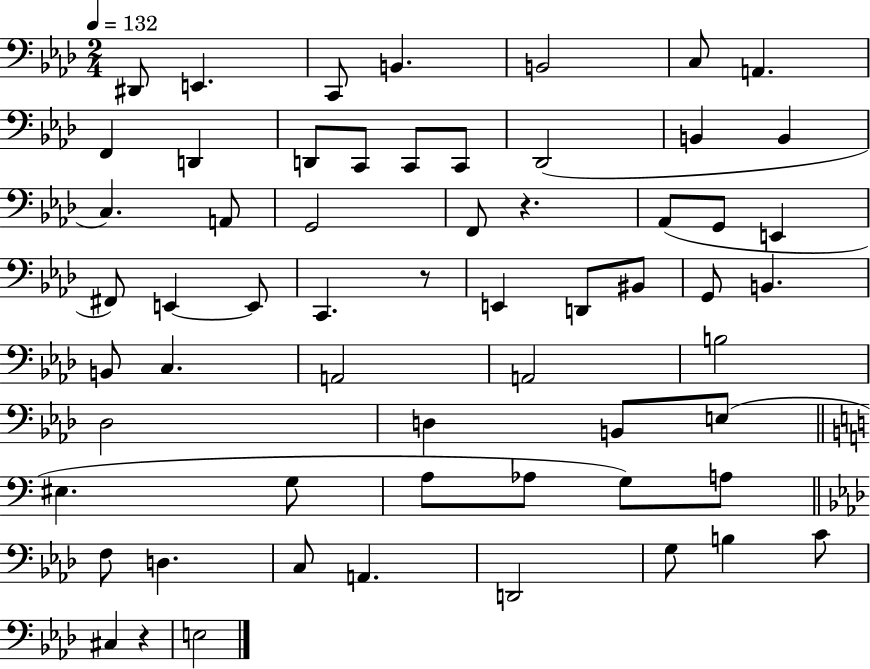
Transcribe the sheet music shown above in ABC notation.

X:1
T:
M:2/4
L:1/8
Q:1/4=132
K:Ab clef=bass
^D,, =E,,3 | C,, =B,,3 | =B,,4 | C, =A,,3 |
F,,2 =D,,2 | =D,, C,, C,, C,, | (D,,4 | =B,,2 =B,,2 |
C,3) =A,, | G,,4 | F,, z3 | (A,, G,, =E,,2 |
^F,,) =E,,2- =E,, | C,,3 z | =E,,2 =D,, ^B,, | G,, =B,,3 |
=B,, C,3 | =A,,4 | =A,,4 | =B,4 |
D,4 | =D,2 =B,, (=E, ||
K:Am clef=bass
^E,3 G, | A, _A, G,) =A, ||
K:Ab clef=bass
F, =D,3 | C, =A,,3 | =D,,4 | G, =B,2 C |
^C,2 z2 | =E,4 |]